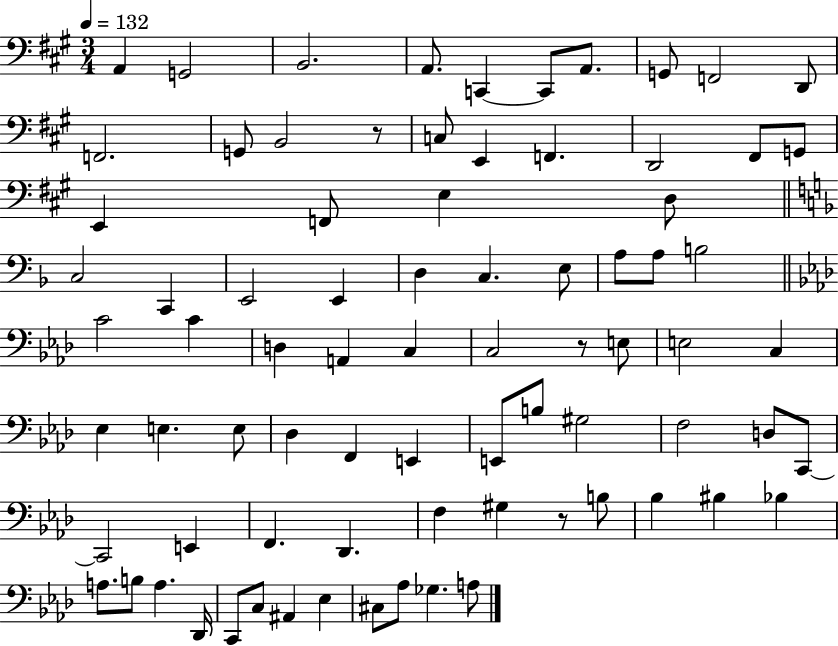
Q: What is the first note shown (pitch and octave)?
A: A2